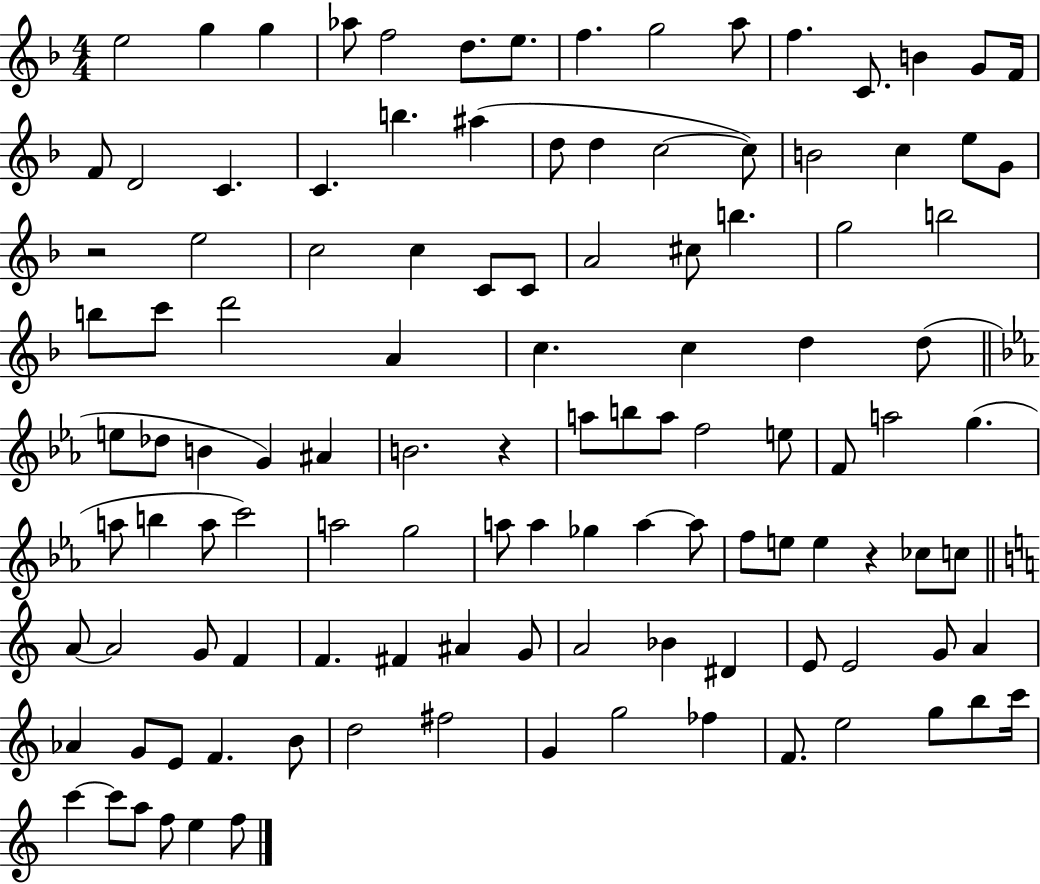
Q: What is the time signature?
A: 4/4